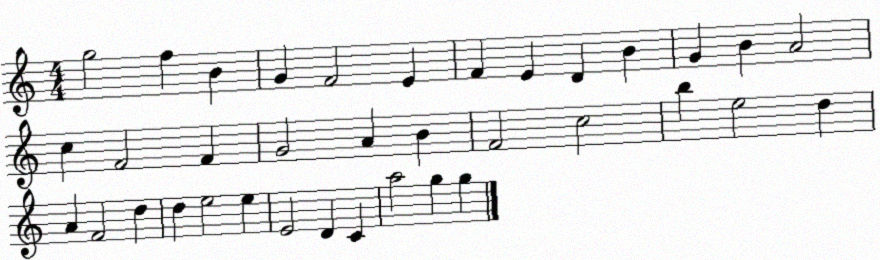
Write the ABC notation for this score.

X:1
T:
M:4/4
L:1/8
K:C
g4 f2 B2 | G2 F4 E2 | F2 E2 D2 B2 | G2 B2 A4 |
c2 F4 F2 | G4 A2 B2 | F4 c4 | b2 e4 d2 |
A2 F4 d2 | d2 e4 e2 | E4 D2 C2 | a4 g2 g2 |]